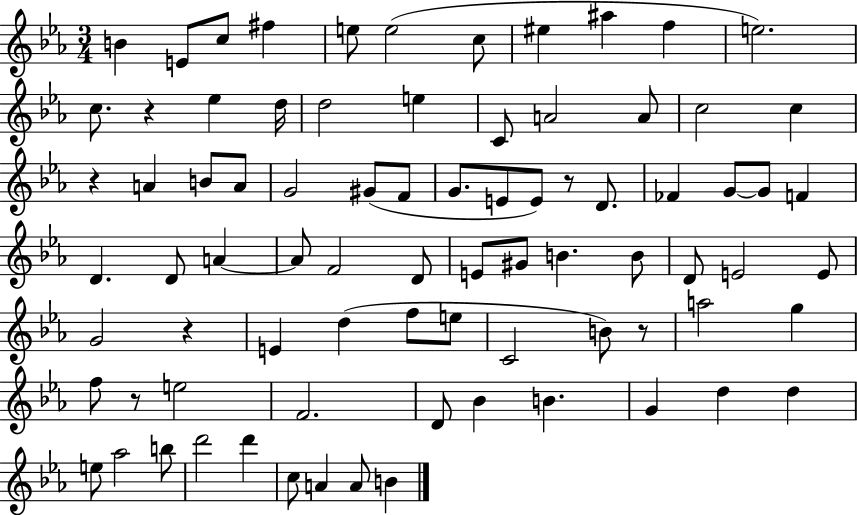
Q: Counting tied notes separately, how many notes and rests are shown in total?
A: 81